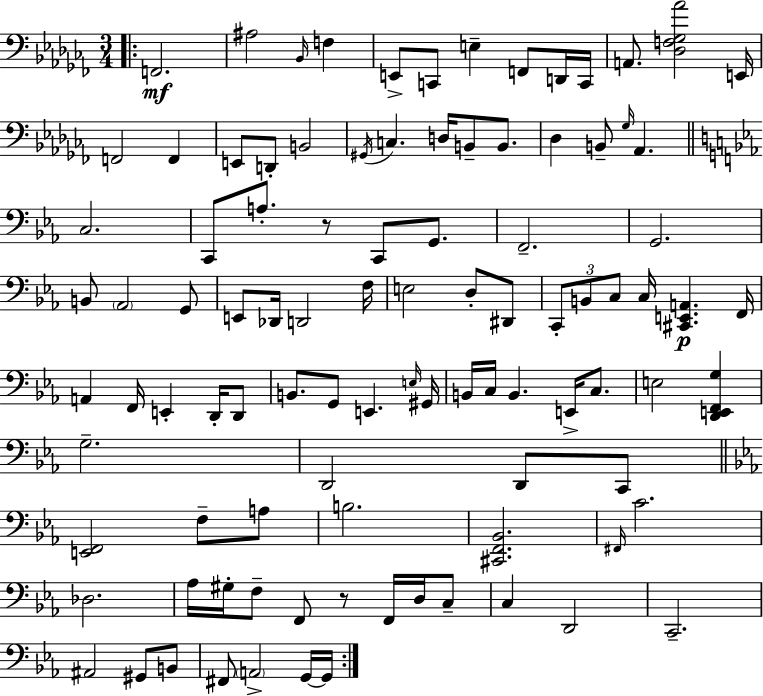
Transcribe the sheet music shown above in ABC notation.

X:1
T:
M:3/4
L:1/8
K:Abm clef=bass
|: !mf!=F,,6 | ^A,4 {B,,/2} =F,2 | !accent!=E,, =C,, !tenuto!=E,2 =F,, =D,,/2 =C,,/2 | =A,,3/2 [D,=F,G,_A]4 =E,,/2 |
=F,,4 =F,,2 | =E,, .=D,, =B,,4 | {/^G,,/2} =C,3 =D,/2 !tenuto!=B,, =B,,3/2 | D,2 !tenuto!=B,, {G,/2} A,,3 ||
K:Eb clef=bass
C,6 | C,, .=A,3/2 z C,, G,,3/2 | !tenuto!F,,6 | G,,6 |
=B,, A,,4 G,, | =E,, _D,,/2 =D,,4 F,/2 | =E,4 .D, ^D,, | (3.C,, =B,, C, C,/2 !p![^C,,=E,,=A,,]3 F,,/2 |
=A,,2 F,,/2 .=E,,2 .D,,/2 D,, | =B,,3/2 G,, =E,,3 {=E,/2} ^G,,/2 | =B,,/2 C,/2 =B,,3 !accent!=E,,/2 C,3/2 | =E,4 [D,,=E,,F,,G,]2 |
!tenuto!G,6 | D,,4 D,, C,, ||
K:Cm clef=bass
[=E,,F,,]4 !tenuto!F, =A, | =B,6 | [^C,,F,,B,,]6 | {^F,,/2} C6 |
_D,6 | A,/2 .^G,/2 !tenuto!F, F,, z F,,/2 D,/2 !tenuto!C, | C,2 D,,4 | !tenuto!C,,6 |
^A,,4 ^G,, =B,, | ^F,, !accent!=A,,4 G,,/2- G,,/2 :|